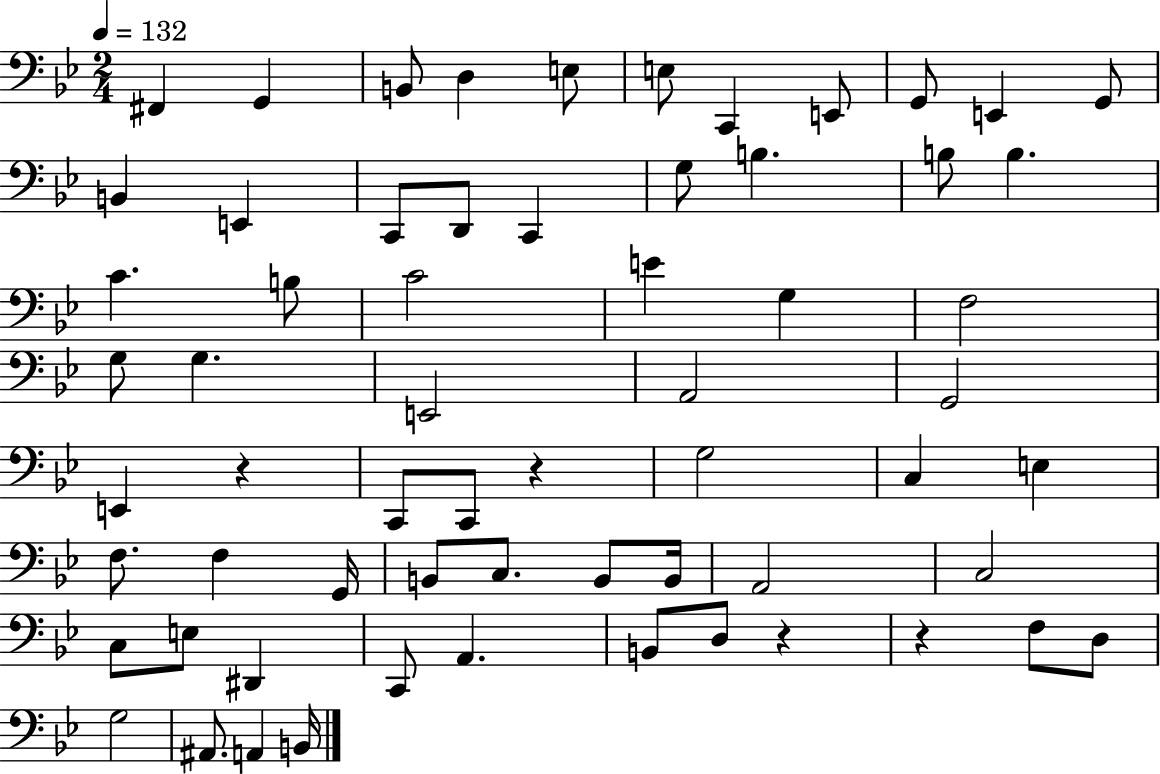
{
  \clef bass
  \numericTimeSignature
  \time 2/4
  \key bes \major
  \tempo 4 = 132
  fis,4 g,4 | b,8 d4 e8 | e8 c,4 e,8 | g,8 e,4 g,8 | \break b,4 e,4 | c,8 d,8 c,4 | g8 b4. | b8 b4. | \break c'4. b8 | c'2 | e'4 g4 | f2 | \break g8 g4. | e,2 | a,2 | g,2 | \break e,4 r4 | c,8 c,8 r4 | g2 | c4 e4 | \break f8. f4 g,16 | b,8 c8. b,8 b,16 | a,2 | c2 | \break c8 e8 dis,4 | c,8 a,4. | b,8 d8 r4 | r4 f8 d8 | \break g2 | ais,8. a,4 b,16 | \bar "|."
}